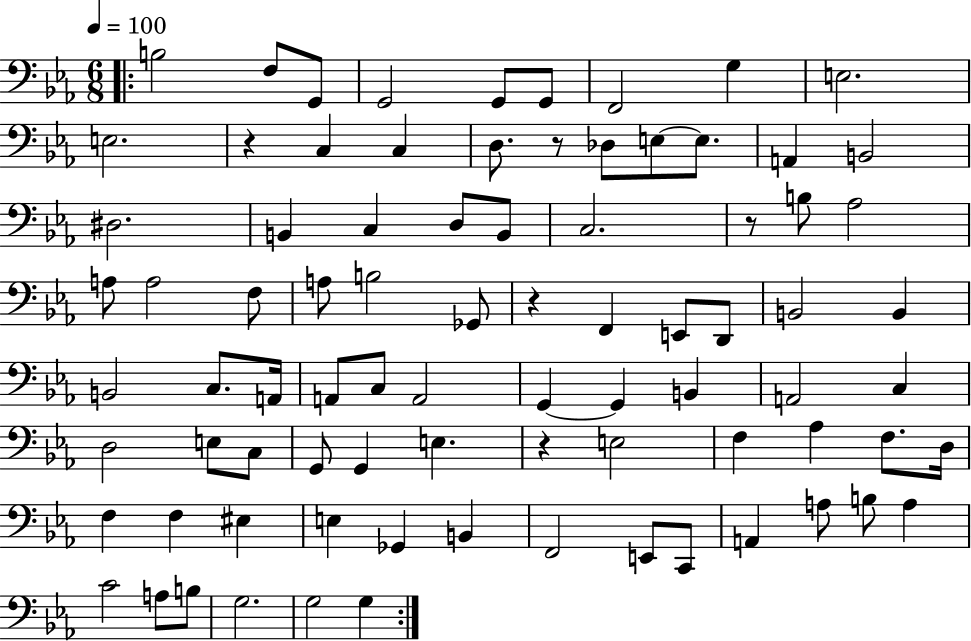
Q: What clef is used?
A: bass